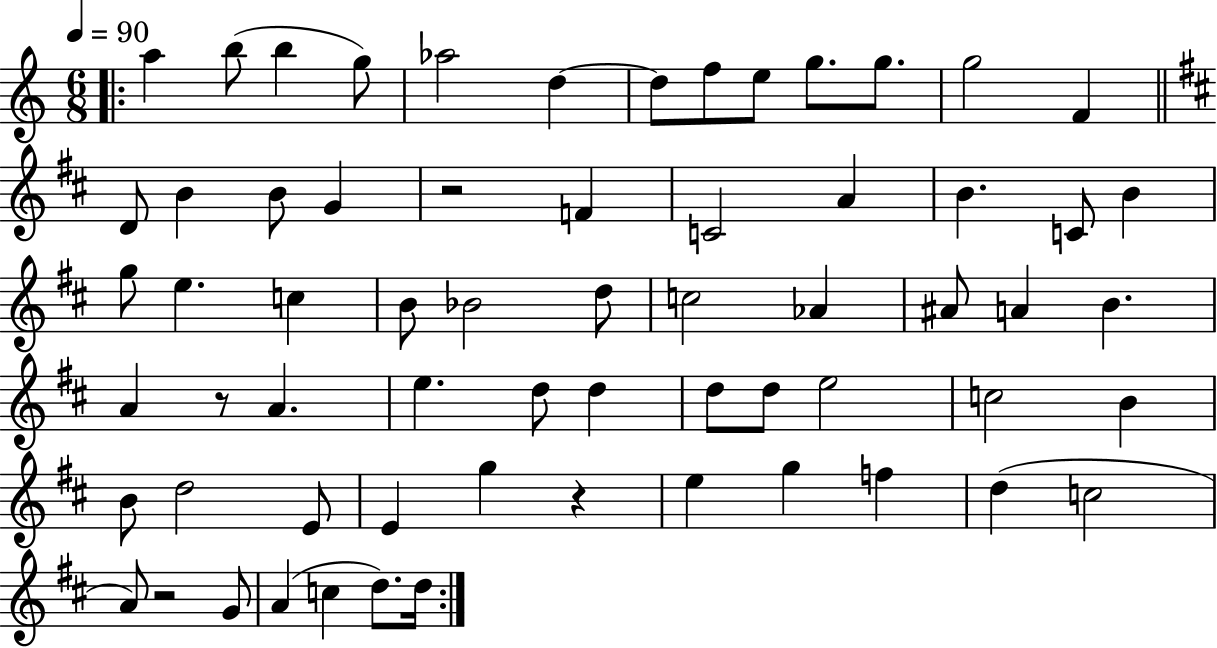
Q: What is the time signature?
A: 6/8